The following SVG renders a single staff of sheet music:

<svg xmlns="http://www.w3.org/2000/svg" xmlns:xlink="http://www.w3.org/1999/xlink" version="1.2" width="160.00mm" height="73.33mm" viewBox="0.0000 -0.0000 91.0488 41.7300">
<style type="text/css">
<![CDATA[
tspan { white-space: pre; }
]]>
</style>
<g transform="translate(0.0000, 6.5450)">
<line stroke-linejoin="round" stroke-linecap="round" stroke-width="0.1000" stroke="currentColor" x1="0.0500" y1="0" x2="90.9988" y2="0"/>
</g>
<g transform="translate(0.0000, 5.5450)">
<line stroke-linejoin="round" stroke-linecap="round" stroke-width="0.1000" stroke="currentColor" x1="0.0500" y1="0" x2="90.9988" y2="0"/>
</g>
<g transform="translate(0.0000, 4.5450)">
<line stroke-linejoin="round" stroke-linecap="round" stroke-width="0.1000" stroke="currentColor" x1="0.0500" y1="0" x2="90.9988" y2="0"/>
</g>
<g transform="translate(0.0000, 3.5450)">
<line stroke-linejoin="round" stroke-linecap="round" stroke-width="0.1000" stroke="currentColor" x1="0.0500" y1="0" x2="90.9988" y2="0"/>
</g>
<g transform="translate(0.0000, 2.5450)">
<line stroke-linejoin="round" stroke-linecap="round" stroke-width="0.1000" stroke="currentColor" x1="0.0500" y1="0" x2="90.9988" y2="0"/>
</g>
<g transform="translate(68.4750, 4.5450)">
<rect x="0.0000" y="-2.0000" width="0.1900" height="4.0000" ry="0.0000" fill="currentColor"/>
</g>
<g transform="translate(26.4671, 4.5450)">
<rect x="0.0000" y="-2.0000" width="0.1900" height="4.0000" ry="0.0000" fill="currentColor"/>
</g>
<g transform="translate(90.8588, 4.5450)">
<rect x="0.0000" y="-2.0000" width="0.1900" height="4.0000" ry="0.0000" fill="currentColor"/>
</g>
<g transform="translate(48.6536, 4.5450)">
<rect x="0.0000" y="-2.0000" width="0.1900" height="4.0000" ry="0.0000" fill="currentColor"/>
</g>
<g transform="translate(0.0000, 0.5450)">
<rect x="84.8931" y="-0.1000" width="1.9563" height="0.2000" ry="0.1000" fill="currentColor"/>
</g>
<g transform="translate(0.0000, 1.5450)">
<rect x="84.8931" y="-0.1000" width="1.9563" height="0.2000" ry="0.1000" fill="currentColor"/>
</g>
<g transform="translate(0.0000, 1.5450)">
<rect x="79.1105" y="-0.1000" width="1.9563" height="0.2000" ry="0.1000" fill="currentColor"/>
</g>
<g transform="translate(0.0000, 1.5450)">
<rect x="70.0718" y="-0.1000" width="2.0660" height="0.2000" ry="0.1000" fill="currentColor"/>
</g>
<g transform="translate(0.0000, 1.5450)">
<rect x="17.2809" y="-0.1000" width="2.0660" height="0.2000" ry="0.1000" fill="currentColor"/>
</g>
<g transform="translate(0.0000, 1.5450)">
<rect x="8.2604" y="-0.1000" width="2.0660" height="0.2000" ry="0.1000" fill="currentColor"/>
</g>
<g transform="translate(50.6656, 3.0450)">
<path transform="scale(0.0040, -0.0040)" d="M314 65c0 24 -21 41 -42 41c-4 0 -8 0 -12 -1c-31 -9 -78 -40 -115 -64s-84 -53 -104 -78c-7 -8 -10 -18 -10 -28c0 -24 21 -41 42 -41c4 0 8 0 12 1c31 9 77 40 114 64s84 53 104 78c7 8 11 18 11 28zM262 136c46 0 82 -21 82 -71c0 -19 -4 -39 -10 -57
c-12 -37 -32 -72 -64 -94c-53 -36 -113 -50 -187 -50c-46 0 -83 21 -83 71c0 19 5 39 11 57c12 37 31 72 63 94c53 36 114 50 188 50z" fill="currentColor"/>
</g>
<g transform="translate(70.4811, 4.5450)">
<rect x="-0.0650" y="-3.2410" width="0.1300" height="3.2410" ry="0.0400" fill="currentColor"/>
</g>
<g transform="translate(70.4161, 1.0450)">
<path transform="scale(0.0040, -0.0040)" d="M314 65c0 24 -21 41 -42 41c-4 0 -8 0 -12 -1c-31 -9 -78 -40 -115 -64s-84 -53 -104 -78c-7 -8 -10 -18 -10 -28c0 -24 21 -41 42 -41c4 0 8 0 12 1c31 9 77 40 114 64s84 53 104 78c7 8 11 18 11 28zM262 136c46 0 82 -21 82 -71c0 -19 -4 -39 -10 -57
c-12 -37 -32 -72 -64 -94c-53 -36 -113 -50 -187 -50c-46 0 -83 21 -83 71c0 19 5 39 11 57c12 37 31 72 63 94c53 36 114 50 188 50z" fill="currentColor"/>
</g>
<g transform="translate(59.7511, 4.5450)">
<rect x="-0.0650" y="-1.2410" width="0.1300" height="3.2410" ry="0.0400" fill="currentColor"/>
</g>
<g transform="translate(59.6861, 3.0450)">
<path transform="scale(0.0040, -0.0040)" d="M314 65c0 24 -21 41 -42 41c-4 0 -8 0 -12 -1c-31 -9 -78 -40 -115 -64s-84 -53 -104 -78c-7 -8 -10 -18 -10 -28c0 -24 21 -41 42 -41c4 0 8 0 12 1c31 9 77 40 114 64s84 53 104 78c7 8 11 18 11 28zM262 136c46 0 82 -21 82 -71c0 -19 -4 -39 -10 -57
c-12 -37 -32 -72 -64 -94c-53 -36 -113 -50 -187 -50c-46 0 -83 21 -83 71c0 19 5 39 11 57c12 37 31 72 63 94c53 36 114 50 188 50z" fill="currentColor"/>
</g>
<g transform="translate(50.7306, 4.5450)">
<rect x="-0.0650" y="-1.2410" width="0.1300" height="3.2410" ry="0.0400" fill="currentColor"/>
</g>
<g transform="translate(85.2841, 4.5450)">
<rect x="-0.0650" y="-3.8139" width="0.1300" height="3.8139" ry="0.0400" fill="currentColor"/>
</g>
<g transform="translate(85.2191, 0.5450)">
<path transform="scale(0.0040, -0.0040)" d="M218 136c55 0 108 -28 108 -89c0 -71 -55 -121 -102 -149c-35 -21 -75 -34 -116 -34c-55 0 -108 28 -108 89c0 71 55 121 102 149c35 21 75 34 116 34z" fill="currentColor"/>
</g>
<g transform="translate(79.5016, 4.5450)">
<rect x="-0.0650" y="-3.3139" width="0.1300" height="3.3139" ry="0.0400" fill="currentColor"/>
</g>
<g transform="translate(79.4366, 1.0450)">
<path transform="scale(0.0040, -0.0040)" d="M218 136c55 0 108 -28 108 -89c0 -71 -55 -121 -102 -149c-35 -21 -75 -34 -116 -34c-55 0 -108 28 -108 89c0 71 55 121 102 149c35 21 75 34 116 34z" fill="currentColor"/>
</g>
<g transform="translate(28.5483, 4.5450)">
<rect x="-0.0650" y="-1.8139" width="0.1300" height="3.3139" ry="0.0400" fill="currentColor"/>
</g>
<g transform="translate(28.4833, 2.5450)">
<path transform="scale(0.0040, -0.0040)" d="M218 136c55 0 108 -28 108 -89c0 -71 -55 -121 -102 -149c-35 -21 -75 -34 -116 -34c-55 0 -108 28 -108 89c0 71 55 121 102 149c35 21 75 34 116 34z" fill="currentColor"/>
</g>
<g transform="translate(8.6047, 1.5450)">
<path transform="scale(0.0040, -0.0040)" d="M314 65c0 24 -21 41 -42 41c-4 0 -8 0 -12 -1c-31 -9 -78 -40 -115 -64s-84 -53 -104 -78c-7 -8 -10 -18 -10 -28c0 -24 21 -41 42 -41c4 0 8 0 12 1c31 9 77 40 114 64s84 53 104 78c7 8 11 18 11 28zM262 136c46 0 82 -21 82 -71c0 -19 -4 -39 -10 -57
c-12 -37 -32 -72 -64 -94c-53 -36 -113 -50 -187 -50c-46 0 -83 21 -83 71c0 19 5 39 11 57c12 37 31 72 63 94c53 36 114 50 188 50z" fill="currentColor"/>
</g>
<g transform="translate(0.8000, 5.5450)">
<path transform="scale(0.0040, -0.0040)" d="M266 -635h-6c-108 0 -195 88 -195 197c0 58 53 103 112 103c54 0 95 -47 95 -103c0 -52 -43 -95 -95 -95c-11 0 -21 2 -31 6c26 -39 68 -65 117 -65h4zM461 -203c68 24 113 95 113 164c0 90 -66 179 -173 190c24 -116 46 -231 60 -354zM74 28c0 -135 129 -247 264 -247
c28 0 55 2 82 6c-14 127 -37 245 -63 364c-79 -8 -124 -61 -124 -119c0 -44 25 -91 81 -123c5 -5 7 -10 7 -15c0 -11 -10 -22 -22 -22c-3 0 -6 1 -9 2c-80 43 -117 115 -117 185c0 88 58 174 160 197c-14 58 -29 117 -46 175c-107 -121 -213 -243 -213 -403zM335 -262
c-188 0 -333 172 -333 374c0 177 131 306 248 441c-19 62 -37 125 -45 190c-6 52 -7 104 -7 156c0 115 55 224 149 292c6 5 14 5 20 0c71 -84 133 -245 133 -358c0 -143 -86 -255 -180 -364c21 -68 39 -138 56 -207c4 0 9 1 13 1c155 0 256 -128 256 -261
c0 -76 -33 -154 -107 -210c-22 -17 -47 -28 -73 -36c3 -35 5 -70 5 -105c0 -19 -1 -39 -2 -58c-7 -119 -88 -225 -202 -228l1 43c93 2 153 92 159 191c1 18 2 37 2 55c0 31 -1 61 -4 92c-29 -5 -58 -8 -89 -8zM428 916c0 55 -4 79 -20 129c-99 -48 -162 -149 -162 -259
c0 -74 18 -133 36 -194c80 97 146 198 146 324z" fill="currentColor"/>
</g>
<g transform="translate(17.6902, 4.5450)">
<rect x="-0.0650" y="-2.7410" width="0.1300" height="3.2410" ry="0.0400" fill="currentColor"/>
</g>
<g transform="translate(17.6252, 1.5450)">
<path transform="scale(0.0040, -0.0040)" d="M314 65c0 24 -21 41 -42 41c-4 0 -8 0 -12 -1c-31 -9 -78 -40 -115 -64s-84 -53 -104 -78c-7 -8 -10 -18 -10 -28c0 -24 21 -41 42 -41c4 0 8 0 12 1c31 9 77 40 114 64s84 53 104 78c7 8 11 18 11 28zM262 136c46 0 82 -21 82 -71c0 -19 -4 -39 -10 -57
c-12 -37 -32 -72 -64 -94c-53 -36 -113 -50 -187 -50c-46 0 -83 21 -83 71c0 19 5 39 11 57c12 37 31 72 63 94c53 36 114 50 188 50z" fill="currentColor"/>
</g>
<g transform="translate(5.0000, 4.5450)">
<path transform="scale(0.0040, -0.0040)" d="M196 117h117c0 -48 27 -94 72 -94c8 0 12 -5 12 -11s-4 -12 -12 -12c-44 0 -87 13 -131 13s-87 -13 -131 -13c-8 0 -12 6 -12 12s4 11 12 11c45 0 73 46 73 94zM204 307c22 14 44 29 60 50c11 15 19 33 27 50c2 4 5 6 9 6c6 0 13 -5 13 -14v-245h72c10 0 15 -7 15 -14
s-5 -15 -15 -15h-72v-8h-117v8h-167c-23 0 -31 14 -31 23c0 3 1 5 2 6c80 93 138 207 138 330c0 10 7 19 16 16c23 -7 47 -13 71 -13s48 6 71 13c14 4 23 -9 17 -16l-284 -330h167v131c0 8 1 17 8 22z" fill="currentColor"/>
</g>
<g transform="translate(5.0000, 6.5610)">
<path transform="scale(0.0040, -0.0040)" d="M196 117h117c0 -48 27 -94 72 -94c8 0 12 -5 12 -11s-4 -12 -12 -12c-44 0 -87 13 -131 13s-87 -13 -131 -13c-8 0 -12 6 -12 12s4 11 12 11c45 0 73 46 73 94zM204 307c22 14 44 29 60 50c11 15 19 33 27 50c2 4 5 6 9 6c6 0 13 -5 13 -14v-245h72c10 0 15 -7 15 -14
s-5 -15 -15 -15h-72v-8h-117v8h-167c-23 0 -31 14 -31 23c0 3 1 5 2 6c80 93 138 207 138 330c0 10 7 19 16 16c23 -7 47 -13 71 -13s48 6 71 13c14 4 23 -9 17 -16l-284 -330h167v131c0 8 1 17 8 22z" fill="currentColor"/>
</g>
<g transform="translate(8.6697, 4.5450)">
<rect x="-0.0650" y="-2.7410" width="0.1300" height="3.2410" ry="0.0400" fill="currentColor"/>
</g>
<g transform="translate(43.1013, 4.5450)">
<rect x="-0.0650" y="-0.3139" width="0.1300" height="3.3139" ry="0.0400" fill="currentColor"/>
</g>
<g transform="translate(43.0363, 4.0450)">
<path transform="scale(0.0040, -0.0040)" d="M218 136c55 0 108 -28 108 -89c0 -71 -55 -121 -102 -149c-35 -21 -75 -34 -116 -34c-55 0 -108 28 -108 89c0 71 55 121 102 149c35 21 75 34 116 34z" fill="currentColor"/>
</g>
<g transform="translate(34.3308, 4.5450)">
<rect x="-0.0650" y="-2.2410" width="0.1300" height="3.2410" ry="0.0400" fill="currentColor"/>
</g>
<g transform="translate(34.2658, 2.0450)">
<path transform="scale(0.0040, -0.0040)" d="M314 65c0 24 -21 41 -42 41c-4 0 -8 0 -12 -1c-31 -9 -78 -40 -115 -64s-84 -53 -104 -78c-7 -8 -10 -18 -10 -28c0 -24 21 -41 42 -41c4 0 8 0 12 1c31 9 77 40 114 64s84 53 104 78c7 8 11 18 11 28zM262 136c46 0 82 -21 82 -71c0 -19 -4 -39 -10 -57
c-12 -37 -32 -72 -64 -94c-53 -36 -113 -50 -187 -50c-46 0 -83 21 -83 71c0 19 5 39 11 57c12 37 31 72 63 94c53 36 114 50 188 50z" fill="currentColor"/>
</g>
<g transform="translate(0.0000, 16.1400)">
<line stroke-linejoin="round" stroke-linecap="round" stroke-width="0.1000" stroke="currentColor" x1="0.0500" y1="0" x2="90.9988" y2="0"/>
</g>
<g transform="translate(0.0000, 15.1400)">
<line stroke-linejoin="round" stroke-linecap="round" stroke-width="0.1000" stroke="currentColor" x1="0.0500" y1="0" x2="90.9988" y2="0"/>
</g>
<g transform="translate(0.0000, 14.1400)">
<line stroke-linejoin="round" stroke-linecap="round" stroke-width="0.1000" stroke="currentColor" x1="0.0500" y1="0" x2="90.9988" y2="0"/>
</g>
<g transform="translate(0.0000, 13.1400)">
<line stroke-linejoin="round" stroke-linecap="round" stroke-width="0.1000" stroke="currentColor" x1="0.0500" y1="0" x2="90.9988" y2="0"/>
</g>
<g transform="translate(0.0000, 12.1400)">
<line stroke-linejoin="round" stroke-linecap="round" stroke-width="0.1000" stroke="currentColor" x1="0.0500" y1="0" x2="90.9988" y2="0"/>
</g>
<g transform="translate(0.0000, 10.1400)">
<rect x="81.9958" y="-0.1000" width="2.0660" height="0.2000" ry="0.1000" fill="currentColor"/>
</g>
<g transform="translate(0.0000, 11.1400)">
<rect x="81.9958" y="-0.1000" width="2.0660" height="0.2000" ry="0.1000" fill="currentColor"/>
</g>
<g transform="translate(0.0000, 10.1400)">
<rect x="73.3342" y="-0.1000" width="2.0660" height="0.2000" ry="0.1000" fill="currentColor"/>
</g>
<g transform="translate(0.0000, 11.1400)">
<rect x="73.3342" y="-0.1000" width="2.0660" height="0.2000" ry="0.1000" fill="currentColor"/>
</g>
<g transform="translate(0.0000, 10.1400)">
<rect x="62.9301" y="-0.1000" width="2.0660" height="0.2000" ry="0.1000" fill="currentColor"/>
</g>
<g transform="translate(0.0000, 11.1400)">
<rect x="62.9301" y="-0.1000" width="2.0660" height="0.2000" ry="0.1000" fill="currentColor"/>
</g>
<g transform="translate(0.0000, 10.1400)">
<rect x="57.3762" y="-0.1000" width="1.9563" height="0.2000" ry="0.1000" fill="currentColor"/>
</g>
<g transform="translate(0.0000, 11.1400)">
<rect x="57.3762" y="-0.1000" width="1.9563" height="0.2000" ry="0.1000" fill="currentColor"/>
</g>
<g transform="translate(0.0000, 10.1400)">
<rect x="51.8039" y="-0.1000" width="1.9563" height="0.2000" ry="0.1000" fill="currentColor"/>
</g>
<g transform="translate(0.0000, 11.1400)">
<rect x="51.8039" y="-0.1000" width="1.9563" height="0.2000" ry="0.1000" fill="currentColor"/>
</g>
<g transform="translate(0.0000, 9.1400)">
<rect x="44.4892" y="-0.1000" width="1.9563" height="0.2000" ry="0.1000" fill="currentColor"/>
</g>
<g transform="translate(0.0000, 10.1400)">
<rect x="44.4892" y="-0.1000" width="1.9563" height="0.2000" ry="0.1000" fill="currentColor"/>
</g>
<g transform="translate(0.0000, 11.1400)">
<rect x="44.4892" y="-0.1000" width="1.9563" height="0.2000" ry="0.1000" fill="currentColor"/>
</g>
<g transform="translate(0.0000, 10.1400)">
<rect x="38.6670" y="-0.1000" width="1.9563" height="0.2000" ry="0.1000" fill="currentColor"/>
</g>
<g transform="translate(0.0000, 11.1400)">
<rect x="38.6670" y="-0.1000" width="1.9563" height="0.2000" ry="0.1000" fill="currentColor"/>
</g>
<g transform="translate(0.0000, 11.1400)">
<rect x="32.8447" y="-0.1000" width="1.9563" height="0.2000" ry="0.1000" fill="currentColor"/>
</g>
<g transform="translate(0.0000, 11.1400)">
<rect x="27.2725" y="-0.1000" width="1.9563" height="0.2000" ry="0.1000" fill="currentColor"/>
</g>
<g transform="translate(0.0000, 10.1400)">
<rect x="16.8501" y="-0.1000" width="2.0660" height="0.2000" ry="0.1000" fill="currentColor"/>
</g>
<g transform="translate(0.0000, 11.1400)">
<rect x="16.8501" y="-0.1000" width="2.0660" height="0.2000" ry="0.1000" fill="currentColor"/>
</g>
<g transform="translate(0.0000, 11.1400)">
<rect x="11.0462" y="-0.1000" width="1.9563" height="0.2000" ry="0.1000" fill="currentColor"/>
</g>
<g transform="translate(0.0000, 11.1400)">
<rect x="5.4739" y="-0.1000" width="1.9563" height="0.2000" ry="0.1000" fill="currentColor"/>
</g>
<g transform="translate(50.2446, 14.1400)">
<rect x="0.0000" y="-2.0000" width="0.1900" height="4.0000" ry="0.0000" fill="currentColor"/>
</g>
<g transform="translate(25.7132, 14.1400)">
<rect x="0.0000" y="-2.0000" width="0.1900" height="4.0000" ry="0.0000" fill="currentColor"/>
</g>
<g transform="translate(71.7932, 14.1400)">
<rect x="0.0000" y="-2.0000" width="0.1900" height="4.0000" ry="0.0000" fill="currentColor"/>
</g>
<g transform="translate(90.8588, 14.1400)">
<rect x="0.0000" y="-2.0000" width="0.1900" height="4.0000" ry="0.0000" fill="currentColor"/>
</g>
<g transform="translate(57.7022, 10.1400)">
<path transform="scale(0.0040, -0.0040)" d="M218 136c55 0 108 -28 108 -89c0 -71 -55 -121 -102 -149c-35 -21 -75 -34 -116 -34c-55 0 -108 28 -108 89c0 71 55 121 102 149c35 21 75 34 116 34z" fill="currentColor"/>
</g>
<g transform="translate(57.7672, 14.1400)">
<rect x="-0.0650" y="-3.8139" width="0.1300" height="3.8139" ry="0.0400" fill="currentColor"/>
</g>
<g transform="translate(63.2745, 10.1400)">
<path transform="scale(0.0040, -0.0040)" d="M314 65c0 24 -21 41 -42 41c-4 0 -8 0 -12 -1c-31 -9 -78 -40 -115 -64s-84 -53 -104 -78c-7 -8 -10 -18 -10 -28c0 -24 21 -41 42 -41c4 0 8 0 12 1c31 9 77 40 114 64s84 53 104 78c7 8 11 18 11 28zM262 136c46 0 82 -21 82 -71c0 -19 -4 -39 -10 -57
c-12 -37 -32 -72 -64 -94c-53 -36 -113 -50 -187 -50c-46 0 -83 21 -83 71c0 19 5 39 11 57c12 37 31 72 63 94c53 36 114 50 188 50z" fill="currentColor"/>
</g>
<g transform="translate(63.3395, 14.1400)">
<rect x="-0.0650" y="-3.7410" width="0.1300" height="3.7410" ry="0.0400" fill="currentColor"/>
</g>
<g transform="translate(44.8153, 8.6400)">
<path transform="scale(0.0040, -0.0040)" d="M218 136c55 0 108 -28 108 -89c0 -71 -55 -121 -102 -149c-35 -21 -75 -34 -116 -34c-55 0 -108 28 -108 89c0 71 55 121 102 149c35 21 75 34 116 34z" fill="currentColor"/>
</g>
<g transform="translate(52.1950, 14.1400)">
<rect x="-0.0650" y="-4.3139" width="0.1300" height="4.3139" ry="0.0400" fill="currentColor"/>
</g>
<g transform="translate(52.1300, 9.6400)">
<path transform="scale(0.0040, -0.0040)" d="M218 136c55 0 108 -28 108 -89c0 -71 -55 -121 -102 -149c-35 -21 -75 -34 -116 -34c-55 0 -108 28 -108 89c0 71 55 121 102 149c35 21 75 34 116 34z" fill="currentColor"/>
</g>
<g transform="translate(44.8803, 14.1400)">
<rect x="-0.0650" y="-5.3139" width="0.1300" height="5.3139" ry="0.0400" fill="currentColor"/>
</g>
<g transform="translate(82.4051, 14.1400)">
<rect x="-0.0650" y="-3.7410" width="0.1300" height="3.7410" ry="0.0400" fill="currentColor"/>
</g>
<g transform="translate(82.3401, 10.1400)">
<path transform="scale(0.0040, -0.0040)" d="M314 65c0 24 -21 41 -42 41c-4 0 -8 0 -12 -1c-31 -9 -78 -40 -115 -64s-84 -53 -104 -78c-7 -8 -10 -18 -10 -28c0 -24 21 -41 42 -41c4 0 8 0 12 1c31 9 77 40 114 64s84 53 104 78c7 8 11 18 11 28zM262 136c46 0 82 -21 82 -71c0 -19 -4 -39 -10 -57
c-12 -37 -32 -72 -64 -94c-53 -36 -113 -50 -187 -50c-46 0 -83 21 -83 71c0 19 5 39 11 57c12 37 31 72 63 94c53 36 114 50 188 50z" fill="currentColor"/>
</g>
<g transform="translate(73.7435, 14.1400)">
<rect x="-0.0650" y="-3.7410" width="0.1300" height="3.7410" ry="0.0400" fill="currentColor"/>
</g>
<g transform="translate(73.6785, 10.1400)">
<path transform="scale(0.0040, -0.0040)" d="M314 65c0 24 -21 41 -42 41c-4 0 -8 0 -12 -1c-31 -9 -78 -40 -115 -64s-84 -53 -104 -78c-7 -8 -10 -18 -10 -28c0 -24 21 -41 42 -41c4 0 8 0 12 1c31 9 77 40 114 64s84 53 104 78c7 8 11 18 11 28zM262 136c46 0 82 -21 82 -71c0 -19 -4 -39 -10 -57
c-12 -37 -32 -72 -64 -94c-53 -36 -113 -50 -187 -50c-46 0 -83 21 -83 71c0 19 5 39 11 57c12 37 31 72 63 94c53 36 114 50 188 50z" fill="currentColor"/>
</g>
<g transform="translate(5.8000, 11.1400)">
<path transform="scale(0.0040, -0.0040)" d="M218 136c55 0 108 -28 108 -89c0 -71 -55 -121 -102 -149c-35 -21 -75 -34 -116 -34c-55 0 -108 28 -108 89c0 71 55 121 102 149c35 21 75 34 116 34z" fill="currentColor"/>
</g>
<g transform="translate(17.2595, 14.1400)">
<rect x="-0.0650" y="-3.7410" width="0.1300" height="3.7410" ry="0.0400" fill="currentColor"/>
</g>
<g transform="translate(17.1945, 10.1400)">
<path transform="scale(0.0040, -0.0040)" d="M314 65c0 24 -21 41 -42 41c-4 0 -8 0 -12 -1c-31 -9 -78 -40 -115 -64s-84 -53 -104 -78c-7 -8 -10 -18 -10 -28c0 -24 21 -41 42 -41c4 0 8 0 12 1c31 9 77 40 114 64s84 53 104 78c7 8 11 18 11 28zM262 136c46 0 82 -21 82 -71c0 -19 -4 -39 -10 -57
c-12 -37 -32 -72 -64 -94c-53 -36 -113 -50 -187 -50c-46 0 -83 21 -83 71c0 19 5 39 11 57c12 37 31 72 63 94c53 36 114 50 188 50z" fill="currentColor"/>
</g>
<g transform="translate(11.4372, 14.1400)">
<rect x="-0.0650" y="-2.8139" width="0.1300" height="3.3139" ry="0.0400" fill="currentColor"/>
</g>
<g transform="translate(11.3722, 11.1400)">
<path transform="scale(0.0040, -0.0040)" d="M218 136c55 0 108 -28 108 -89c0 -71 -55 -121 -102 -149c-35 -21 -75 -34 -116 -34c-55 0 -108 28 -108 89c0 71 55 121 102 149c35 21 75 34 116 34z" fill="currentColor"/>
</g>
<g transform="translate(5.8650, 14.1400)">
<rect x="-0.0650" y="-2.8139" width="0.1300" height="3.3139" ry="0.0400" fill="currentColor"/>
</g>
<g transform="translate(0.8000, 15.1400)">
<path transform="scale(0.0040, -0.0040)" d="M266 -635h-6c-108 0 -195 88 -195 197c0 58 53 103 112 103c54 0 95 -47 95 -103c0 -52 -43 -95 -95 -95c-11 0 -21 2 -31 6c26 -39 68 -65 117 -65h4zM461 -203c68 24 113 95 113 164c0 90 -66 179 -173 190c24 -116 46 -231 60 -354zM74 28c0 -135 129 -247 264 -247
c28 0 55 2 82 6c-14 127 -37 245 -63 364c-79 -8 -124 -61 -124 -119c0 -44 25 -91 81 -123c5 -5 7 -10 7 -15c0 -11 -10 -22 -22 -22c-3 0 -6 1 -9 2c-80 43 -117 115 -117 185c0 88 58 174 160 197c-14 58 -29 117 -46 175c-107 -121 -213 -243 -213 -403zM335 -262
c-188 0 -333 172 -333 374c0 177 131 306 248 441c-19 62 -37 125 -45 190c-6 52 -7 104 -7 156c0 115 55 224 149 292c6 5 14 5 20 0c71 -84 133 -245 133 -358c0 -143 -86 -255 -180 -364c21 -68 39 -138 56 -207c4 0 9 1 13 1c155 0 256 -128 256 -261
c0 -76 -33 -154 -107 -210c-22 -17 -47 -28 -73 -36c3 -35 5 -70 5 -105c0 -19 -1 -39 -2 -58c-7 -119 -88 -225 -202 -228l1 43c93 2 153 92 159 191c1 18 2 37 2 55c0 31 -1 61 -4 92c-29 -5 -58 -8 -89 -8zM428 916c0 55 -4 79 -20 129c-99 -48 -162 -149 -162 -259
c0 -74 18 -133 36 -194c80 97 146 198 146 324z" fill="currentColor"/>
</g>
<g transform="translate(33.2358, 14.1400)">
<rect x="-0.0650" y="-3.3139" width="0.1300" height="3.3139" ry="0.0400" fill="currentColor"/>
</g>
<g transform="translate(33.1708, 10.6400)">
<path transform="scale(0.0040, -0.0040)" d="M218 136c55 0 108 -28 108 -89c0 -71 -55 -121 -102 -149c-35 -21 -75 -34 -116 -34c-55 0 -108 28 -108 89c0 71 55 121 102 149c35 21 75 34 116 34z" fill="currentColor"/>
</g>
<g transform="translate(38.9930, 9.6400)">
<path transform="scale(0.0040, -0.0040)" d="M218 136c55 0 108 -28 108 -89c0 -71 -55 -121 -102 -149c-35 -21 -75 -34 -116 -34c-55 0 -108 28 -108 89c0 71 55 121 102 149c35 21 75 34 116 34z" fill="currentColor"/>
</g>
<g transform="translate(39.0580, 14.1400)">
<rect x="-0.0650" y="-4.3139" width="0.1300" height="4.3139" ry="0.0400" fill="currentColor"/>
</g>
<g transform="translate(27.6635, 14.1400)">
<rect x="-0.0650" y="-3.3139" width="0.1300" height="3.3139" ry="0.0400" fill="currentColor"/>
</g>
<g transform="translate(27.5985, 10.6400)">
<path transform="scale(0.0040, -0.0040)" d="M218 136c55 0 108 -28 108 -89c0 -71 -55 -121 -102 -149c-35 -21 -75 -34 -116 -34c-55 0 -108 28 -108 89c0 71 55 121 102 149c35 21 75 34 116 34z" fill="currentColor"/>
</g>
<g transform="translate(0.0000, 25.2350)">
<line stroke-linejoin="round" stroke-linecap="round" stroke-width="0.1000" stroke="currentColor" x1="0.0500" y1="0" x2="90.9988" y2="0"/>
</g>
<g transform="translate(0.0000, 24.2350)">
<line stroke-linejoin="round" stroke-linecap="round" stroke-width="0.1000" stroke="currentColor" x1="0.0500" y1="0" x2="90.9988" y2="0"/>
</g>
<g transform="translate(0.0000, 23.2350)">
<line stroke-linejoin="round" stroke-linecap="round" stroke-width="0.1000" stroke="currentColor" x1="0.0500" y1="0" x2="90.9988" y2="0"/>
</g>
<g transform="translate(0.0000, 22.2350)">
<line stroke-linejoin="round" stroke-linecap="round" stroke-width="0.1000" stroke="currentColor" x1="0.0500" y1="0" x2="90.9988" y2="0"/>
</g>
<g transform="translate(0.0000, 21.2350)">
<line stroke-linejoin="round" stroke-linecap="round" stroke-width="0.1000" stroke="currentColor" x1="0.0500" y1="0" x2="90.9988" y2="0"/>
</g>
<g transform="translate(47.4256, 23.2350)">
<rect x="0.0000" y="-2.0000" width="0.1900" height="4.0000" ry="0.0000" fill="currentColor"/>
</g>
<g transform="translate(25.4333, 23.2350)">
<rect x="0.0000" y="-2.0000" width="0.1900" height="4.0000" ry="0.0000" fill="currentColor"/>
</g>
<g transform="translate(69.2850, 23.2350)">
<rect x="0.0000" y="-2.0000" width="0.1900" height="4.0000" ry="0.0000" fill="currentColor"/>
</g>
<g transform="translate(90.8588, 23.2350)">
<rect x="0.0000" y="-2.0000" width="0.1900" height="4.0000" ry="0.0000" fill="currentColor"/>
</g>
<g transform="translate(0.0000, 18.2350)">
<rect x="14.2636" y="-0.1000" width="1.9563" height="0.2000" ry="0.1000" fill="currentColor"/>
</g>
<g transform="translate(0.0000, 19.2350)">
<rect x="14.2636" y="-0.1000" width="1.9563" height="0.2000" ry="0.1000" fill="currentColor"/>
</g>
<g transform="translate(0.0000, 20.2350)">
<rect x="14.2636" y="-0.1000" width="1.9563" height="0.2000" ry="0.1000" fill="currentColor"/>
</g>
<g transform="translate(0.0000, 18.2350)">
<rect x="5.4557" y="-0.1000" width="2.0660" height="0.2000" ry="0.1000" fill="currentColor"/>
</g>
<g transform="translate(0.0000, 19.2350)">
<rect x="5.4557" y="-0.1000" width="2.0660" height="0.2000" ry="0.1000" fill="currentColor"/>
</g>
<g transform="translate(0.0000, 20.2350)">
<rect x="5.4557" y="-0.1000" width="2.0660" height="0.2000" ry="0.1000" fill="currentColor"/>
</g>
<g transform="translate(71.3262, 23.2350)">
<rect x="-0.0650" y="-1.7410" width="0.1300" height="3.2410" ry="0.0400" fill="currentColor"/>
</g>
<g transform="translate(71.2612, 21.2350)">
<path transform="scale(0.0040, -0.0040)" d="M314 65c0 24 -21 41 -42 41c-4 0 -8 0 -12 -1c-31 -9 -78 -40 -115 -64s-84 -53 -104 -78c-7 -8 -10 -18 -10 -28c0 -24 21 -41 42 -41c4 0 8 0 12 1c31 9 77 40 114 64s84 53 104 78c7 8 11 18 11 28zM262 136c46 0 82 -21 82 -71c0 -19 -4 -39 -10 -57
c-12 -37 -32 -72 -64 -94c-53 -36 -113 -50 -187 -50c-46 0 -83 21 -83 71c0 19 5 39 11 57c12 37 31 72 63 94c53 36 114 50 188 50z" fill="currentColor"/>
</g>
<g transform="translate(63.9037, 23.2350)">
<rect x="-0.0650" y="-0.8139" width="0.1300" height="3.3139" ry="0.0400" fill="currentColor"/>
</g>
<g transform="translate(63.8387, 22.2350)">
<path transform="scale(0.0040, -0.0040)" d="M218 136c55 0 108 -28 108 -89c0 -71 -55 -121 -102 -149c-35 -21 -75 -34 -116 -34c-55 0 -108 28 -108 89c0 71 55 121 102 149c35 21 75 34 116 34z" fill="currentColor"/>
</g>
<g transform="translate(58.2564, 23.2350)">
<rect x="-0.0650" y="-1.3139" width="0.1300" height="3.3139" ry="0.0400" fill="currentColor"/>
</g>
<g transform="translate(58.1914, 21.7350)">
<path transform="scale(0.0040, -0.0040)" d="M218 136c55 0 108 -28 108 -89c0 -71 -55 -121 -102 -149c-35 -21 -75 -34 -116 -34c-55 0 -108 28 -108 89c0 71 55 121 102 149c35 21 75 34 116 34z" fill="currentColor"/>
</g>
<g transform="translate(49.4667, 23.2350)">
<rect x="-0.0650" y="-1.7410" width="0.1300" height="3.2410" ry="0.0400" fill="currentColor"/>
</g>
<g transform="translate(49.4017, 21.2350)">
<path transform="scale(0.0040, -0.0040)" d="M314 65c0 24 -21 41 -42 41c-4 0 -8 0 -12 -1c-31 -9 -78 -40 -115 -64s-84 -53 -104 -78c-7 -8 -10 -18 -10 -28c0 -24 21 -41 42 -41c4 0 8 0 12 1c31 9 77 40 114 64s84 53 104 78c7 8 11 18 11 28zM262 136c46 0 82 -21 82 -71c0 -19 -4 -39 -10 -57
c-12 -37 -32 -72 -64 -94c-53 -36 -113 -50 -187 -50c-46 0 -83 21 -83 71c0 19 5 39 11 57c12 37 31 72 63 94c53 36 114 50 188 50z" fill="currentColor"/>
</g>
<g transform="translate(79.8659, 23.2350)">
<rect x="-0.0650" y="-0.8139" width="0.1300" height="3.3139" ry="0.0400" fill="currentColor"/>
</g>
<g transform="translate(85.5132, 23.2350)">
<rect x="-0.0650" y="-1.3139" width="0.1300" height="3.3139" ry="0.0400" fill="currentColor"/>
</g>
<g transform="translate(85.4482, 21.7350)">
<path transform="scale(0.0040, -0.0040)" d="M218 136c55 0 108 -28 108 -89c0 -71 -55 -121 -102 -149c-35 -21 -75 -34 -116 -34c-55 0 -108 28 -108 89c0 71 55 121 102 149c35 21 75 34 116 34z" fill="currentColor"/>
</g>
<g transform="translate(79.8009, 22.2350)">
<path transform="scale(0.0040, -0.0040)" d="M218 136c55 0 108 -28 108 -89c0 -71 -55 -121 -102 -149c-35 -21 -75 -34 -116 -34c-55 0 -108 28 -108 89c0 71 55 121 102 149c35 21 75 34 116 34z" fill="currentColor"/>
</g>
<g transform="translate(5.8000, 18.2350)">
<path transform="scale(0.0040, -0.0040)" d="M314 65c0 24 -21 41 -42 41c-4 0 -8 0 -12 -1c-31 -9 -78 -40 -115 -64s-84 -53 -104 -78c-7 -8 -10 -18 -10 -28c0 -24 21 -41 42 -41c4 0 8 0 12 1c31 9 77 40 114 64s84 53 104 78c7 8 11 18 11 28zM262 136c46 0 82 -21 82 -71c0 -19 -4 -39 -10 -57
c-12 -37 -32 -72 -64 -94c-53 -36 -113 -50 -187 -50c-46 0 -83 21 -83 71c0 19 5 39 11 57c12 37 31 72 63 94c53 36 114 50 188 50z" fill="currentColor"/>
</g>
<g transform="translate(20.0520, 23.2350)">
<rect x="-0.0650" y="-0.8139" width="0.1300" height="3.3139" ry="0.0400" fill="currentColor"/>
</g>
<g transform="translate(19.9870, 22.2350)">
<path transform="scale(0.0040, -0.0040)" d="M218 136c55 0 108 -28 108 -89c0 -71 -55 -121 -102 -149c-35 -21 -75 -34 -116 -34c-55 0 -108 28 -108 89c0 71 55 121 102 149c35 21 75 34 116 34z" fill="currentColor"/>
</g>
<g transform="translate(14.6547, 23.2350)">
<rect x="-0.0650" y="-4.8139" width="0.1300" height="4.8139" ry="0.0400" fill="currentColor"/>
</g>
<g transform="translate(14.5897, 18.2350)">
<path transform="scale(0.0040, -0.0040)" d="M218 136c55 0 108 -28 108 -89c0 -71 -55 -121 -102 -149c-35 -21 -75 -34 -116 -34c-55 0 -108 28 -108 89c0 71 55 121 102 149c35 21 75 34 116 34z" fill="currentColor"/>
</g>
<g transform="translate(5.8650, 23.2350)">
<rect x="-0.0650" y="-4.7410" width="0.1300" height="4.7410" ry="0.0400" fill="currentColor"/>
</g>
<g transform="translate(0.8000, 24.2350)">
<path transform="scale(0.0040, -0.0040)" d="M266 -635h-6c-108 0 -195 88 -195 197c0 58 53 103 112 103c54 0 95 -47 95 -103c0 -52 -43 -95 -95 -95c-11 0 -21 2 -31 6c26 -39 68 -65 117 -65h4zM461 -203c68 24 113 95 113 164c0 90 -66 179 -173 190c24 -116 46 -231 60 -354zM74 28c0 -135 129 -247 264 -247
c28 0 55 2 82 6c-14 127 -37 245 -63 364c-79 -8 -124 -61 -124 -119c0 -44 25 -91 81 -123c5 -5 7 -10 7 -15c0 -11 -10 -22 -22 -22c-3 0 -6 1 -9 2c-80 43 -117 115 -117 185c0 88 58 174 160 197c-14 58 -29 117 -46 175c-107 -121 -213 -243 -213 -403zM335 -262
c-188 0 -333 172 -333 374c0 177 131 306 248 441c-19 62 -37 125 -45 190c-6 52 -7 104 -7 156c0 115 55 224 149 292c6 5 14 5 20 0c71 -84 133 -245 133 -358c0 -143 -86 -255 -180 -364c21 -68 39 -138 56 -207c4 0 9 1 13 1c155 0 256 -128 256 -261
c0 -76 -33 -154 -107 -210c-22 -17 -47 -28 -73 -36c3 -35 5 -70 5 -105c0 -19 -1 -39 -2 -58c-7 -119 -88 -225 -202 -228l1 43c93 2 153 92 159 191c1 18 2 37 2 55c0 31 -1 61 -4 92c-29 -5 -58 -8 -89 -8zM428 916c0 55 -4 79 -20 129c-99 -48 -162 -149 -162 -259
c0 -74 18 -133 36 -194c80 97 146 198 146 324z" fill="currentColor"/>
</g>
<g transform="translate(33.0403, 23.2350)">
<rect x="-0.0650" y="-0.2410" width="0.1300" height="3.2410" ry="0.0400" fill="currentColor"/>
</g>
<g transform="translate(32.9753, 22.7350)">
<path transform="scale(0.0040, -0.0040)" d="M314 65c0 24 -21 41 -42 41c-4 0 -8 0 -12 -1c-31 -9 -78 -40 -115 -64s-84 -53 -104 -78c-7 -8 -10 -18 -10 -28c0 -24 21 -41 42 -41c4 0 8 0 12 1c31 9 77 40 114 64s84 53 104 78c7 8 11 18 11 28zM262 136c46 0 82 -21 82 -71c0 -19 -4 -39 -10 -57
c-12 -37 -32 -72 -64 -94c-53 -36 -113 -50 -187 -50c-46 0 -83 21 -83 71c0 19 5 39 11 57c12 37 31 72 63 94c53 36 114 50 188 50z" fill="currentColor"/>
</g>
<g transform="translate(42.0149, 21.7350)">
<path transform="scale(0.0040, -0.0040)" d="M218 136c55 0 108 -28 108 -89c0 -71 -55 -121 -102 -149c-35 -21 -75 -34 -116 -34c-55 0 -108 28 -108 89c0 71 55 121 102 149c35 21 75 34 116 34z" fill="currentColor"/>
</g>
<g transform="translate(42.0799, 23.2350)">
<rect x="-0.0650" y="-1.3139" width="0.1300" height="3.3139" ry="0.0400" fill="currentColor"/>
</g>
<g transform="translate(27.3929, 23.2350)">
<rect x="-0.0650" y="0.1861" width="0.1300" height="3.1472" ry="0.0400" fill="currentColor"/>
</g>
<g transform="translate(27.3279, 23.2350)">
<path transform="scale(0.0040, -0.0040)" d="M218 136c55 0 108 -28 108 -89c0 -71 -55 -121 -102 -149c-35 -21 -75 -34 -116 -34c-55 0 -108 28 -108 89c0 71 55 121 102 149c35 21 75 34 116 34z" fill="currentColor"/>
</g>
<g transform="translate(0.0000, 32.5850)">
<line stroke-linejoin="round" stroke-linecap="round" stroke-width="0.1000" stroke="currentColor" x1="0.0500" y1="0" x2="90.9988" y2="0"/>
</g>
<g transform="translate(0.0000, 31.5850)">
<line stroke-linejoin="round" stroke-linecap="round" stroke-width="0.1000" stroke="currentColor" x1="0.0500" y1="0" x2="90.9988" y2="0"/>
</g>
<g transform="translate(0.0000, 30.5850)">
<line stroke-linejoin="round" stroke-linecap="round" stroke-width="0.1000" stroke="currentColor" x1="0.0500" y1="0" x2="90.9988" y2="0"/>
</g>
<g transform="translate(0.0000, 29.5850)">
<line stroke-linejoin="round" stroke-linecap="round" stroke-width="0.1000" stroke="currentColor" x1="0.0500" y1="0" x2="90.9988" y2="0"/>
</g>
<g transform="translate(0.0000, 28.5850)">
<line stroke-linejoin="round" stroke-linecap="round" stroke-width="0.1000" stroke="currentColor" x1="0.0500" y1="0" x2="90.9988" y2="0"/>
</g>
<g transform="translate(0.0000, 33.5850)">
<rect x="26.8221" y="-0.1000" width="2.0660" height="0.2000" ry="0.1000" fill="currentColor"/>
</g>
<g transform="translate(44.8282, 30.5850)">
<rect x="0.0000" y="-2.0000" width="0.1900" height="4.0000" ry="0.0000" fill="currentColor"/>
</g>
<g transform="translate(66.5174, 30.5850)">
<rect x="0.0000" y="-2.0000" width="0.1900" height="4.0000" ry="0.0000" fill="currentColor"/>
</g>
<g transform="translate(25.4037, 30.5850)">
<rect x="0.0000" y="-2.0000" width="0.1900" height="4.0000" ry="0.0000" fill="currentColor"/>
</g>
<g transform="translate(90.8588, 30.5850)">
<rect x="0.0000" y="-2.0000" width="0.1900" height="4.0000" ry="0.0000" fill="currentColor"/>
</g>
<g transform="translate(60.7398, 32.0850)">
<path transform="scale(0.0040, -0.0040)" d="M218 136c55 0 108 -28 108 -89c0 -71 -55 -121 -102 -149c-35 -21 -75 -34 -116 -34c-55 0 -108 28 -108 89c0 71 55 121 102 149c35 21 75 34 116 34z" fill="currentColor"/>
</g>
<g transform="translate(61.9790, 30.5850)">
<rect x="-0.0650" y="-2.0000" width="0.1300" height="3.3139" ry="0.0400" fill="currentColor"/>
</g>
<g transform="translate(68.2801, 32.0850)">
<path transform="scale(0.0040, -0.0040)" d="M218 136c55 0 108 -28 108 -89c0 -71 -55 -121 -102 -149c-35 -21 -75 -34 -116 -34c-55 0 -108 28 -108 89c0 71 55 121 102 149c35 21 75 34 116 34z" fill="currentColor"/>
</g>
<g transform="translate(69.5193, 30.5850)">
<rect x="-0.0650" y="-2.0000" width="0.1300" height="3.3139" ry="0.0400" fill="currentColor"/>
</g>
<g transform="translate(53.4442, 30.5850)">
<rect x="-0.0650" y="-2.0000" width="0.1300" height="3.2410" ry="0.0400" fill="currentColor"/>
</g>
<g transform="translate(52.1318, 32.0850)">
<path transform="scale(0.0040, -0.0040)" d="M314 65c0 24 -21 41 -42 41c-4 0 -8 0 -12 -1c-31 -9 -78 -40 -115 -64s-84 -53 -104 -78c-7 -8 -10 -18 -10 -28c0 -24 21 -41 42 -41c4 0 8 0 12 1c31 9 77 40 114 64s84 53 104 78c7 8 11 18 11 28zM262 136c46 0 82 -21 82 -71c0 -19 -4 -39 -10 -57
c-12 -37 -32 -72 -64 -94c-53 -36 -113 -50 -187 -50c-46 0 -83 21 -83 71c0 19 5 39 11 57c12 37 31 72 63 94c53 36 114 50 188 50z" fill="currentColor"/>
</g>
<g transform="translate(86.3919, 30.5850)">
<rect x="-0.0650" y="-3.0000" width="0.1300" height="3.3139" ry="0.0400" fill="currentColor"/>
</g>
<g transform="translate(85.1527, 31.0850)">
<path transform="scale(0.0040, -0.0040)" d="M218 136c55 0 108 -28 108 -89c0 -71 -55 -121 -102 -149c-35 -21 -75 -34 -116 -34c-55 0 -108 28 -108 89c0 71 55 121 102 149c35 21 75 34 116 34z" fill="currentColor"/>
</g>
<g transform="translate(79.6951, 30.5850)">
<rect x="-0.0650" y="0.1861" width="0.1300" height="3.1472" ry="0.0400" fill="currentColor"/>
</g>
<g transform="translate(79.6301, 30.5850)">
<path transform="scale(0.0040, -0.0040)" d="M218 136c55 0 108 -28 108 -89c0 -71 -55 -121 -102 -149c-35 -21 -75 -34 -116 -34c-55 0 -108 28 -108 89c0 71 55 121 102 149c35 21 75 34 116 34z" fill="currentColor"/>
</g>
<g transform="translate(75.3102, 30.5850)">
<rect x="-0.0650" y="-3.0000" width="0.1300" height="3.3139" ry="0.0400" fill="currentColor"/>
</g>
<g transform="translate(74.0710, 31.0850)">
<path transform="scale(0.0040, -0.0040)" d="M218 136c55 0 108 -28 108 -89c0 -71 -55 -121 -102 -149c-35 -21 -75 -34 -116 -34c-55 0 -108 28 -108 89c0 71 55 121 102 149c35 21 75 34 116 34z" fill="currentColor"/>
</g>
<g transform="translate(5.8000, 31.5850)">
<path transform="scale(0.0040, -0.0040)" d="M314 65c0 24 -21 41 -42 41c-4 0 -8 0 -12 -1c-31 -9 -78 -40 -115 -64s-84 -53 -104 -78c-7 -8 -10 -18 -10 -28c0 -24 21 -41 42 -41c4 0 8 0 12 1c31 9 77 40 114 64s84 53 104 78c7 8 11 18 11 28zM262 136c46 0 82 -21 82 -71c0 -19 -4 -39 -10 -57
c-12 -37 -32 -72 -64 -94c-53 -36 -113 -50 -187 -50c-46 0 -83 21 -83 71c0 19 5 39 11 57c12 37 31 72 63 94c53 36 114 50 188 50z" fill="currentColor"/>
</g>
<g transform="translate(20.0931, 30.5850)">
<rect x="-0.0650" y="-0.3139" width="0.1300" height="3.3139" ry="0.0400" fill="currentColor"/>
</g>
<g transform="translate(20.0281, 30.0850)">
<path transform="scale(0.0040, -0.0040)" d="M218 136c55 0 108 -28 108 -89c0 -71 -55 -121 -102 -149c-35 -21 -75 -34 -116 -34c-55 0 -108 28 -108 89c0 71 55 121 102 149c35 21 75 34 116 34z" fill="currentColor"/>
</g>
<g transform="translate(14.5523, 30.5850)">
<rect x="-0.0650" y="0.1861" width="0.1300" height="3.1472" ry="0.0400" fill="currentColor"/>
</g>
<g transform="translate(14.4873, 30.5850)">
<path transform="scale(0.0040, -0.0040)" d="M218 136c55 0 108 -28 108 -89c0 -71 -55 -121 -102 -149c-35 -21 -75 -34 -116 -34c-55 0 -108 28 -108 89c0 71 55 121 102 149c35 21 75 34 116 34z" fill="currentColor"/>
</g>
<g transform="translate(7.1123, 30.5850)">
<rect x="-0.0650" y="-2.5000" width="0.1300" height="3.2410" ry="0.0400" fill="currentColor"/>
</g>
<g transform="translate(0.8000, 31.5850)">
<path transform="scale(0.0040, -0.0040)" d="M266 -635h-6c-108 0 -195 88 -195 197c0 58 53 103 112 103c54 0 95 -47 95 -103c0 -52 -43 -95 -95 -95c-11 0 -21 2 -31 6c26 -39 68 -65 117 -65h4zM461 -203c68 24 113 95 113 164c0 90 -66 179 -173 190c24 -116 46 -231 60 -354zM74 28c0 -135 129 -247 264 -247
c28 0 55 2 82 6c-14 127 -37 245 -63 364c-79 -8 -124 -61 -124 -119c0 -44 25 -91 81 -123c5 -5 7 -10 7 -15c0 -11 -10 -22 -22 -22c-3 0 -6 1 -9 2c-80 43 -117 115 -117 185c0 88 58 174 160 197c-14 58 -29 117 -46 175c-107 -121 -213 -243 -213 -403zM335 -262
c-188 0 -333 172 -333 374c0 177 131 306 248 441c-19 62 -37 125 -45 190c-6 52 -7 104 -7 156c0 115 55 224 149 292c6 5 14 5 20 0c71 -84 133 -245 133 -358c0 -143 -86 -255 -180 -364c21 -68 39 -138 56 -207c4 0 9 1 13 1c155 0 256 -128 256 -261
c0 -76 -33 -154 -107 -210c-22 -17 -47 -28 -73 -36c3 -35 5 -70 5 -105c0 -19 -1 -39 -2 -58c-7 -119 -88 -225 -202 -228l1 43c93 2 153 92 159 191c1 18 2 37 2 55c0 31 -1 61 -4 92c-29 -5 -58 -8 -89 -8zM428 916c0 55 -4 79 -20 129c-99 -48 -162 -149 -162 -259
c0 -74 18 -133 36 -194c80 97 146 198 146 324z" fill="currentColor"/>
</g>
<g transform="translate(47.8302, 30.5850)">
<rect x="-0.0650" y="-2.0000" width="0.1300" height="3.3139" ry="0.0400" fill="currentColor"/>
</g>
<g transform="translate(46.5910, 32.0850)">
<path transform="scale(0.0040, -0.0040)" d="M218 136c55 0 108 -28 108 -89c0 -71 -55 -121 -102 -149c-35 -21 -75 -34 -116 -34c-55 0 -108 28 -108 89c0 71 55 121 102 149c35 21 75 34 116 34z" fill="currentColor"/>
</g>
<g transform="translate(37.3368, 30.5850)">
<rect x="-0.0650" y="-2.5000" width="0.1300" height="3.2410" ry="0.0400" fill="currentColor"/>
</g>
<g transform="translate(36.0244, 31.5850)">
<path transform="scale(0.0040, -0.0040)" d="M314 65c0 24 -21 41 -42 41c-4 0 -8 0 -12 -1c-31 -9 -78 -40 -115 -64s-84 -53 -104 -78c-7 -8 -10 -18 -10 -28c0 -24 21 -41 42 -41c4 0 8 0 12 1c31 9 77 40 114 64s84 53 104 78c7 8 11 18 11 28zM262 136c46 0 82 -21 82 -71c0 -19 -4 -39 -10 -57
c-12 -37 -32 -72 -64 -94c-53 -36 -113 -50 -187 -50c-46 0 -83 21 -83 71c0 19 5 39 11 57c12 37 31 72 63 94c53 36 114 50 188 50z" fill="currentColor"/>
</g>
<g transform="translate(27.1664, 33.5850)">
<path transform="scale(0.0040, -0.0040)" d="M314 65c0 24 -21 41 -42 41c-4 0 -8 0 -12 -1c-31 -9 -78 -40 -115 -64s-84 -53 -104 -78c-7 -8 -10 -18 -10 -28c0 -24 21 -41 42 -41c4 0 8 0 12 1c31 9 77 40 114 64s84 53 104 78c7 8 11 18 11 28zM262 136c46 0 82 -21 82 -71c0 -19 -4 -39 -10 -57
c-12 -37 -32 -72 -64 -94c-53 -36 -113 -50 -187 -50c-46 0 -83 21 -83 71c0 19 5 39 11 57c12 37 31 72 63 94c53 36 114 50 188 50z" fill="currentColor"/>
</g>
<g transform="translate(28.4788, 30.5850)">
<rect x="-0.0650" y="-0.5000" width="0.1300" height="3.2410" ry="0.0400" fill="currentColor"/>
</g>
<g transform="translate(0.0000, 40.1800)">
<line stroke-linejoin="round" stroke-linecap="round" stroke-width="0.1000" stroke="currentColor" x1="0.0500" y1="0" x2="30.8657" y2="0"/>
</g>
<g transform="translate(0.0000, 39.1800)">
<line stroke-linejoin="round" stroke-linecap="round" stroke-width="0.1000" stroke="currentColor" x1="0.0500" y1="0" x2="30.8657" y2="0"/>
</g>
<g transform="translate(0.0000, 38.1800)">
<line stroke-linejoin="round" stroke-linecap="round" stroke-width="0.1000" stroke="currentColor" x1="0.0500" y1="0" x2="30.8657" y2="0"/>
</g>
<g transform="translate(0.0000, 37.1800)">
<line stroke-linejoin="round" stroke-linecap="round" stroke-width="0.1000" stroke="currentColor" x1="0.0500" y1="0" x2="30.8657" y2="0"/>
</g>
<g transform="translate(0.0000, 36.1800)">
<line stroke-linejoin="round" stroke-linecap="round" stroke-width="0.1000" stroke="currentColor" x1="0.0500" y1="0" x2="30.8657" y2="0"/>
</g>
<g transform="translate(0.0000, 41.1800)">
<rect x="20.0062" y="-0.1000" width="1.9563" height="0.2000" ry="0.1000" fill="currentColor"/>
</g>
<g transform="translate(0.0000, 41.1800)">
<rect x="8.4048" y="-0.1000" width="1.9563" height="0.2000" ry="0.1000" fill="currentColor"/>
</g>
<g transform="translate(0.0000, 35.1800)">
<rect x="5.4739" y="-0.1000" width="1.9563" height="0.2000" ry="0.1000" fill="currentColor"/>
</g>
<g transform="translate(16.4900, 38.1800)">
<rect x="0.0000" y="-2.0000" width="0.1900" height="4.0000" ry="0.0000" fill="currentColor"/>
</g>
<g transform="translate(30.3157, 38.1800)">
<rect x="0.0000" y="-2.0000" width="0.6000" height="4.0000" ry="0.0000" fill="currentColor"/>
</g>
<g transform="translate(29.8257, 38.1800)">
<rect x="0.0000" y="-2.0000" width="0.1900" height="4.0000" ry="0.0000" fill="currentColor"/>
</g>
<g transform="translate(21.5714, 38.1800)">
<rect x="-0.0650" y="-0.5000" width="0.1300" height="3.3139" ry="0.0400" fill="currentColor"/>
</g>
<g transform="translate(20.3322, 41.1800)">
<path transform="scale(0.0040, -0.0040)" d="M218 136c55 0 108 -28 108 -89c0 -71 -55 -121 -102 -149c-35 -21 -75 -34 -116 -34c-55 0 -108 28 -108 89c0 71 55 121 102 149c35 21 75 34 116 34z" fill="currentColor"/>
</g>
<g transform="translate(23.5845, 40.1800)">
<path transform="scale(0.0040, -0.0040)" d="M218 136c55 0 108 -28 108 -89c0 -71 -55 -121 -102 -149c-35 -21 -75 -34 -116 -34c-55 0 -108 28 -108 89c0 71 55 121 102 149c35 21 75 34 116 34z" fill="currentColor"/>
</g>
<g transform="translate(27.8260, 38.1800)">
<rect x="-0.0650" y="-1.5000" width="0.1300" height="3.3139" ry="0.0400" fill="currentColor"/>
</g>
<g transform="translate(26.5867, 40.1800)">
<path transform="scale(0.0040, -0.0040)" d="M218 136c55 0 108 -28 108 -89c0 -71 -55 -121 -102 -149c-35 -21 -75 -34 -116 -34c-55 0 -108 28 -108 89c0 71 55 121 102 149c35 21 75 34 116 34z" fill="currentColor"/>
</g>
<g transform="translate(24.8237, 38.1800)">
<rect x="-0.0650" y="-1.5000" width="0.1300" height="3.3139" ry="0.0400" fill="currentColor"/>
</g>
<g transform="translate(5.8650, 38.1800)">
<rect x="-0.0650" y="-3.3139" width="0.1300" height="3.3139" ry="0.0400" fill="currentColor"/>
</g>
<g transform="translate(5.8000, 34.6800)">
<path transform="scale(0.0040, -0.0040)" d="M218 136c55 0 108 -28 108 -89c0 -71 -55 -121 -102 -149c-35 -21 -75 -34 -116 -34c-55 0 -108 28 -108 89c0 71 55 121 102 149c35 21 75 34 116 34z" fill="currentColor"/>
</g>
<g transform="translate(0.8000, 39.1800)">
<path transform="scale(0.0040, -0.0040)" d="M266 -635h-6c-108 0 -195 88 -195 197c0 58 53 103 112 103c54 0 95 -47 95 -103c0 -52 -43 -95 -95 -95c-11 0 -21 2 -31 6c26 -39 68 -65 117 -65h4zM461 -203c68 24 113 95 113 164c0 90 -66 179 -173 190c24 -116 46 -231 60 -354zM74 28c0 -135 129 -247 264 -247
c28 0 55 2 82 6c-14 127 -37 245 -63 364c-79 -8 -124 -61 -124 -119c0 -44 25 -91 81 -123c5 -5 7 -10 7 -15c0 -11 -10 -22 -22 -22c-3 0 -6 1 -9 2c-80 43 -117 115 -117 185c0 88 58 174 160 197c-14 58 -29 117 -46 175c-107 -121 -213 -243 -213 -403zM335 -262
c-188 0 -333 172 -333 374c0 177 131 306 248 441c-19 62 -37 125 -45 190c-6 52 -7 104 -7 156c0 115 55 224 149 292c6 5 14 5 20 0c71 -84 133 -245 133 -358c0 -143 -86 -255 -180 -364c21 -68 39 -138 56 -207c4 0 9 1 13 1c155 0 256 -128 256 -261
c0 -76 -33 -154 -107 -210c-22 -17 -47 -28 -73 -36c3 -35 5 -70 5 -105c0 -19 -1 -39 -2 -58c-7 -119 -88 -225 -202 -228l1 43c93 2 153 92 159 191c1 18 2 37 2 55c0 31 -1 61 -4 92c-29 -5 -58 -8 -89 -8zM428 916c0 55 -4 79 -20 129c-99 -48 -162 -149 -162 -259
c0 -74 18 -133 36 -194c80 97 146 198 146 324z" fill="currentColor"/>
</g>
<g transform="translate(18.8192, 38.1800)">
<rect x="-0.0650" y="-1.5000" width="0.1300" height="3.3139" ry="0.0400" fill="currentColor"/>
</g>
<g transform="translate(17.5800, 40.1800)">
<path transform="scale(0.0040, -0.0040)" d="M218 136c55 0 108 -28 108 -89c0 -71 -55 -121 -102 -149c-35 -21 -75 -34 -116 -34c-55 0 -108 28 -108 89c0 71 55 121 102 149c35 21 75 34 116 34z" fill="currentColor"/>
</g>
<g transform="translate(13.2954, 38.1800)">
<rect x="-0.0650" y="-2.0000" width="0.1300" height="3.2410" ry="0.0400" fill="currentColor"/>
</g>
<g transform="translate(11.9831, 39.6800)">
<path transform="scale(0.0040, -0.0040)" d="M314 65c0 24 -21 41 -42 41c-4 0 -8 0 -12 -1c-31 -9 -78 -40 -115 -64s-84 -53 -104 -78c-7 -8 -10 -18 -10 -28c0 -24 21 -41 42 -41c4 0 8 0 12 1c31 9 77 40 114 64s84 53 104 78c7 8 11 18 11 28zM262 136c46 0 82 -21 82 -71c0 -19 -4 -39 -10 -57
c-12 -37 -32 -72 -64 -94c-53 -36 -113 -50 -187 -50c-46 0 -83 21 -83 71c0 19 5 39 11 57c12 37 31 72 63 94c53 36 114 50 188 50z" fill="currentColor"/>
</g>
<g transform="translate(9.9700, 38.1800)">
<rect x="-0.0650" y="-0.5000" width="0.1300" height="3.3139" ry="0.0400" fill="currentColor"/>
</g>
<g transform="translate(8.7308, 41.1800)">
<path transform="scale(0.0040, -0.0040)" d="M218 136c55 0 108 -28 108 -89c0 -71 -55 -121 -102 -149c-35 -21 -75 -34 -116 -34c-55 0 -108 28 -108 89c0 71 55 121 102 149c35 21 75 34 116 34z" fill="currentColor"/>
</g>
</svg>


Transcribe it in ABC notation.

X:1
T:
M:4/4
L:1/8
K:C
a4 a4 | f2 g4 c2 | e4 e4 | b4 b2 c'2 |
a2 a2 c'4 | b2 b2 d'2 f'2 | d'2 c'2 c'4 | c'4 c'4 |
e'4 e'2 d2 | B2 c4 e2 | f4 e2 d2 | f4 d2 e2 |
G4 B2 c2 | C4 G4 | F2 F4 F2 | F2 A2 B2 A2 |
b2 C2 F4 | E2 C2 E2 E2 |]